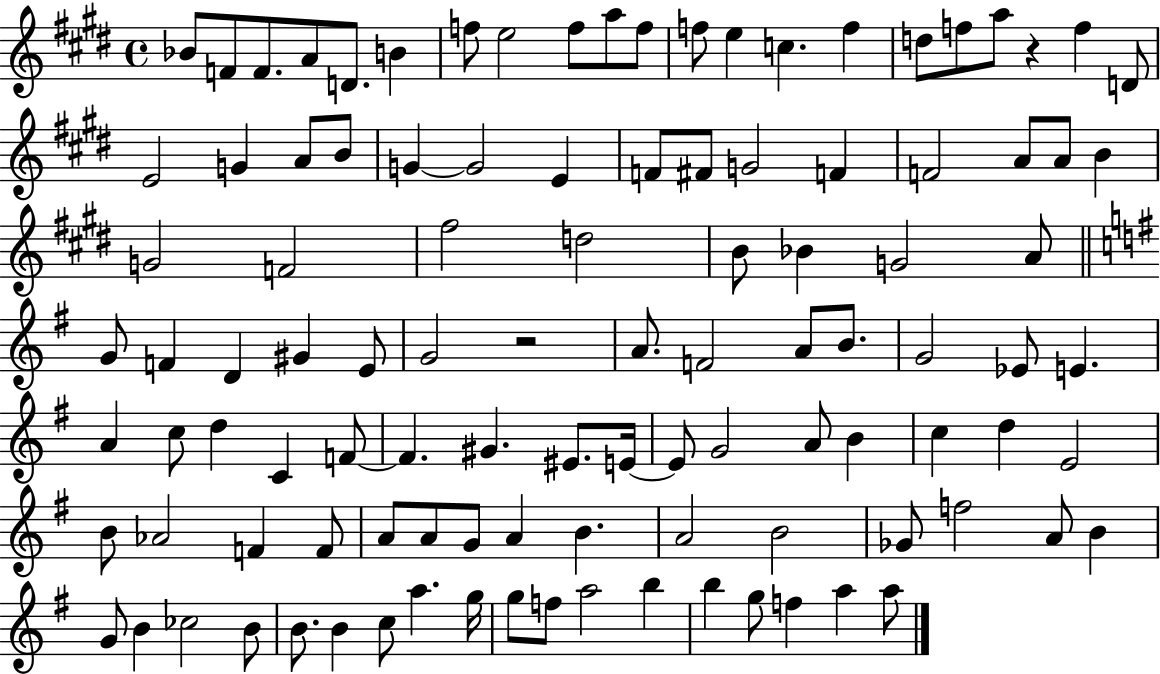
X:1
T:
M:C
L:1/8
K:E
_B =F =F3/2 A =D3/2 =B2 | =f e4 =f a =f | =f e2 =c3 =f2 | =d =f a z2 =f2 =D |
E4 =G2 A B | =G2- =G4 E2 | =F ^F =G4 =F2 | =F4 A A B2 |
=G4 =F4 | f4 =d4 | B _B2 =G4 A ||
K:G
G =F2 D2 ^G2 E | G4 z4 | A3/2 =F4 A B3/2 | G4 _E =E3 |
A2 c d2 C2 =F- | =F3 ^G3 ^E3/2 =E/2- | E G4 A B2 | c2 d2 E4 |
B _A4 =F2 =F | A A G A2 B3 | A4 B4 | _G =f4 A B2 |
G B2 _c4 B | B3/2 B2 c a3 g/2 | g =f a4 b2 | b2 g =f2 a2 a |]